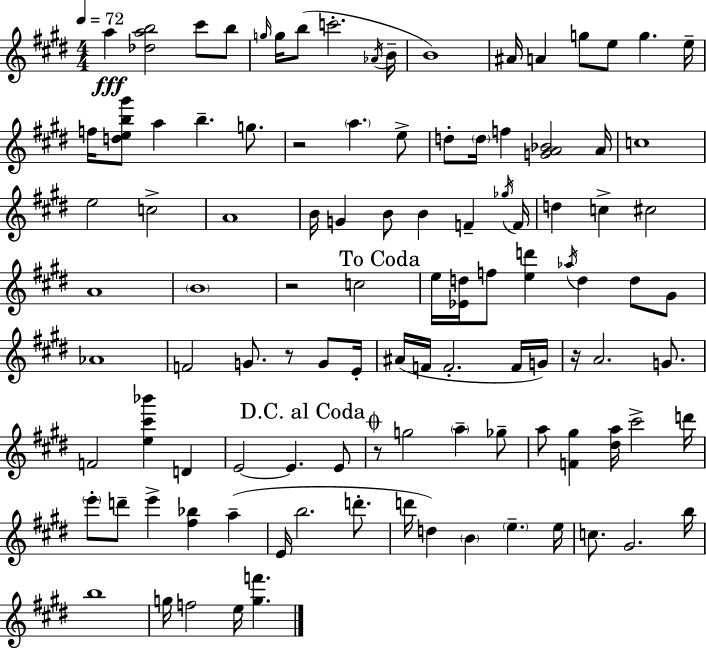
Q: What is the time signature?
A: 4/4